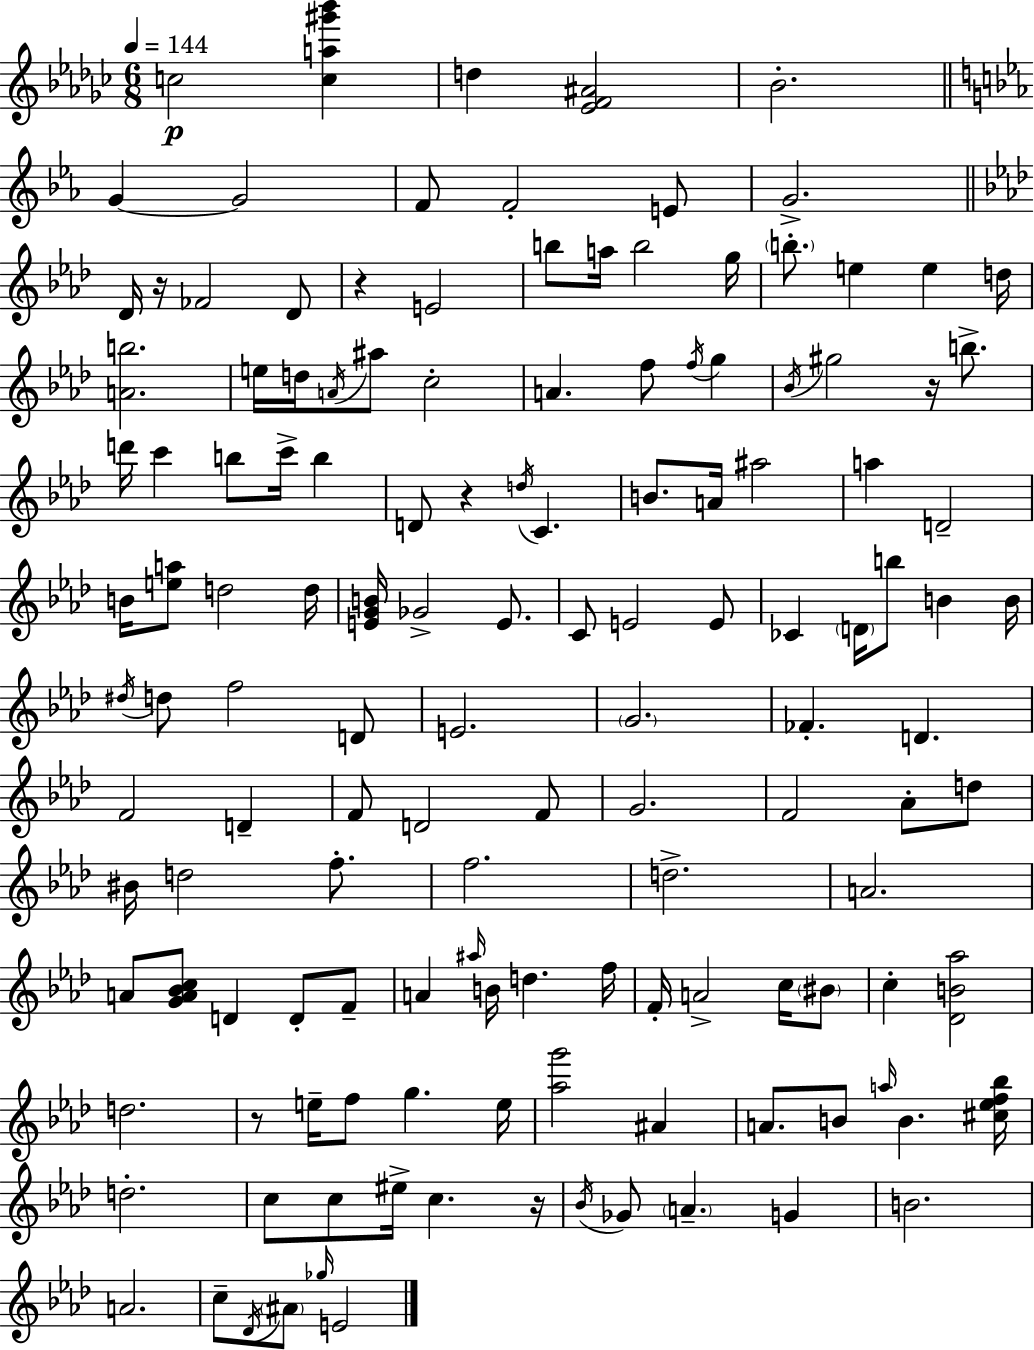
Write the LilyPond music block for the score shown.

{
  \clef treble
  \numericTimeSignature
  \time 6/8
  \key ees \minor
  \tempo 4 = 144
  c''2\p <c'' a'' gis''' bes'''>4 | d''4 <ees' f' ais'>2 | bes'2.-. | \bar "||" \break \key ees \major g'4~ g'2 | f'8 f'2-. e'8 | g'2.-> | \bar "||" \break \key aes \major des'16 r16 fes'2 des'8 | r4 e'2 | b''8 a''16 b''2 g''16 | \parenthesize b''8.-. e''4 e''4 d''16 | \break <a' b''>2. | e''16 d''16 \acciaccatura { a'16 } ais''8 c''2-. | a'4. f''8 \acciaccatura { f''16 } g''4 | \acciaccatura { bes'16 } gis''2 r16 b''8.-> | \break d'''16 c'''4 b''8 c'''16-> b''4 | d'8 r4 \acciaccatura { d''16 } c'4. | b'8. a'16 ais''2 | a''4 d'2-- | \break b'16 <e'' a''>8 d''2 d''16 | <e' g' b'>16 ges'2-> e'8. | c'8 e'2 e'8 | ces'4 \parenthesize d'16 b''8 b'4 b'16 | \break \acciaccatura { dis''16 } d''8 f''2 d'8 | e'2. | \parenthesize g'2. | fes'4.-. d'4. | \break f'2 d'4-- | f'8 d'2 f'8 | g'2. | f'2 aes'8-. d''8 | \break bis'16 d''2 f''8.-. | f''2. | d''2.-> | a'2. | \break a'8 <g' a' bes' c''>8 d'4 d'8-. f'8-- | a'4 \grace { ais''16 } b'16 d''4. f''16 | f'16-. a'2-> c''16 \parenthesize bis'8 | c''4-. <des' b' aes''>2 | \break d''2. | r8 e''16-- f''8 g''4. e''16 | <aes'' g'''>2 ais'4 | a'8. b'8 \grace { a''16 } b'4. <cis'' ees'' f'' bes''>16 | \break d''2.-. | c''8 c''8 eis''16-> c''4. r16 | \acciaccatura { bes'16 } ges'8 \parenthesize a'4.-- g'4 | b'2. | \break a'2. | c''8-- \acciaccatura { des'16 } \parenthesize ais'8 \grace { ges''16 } e'2 | \bar "|."
}